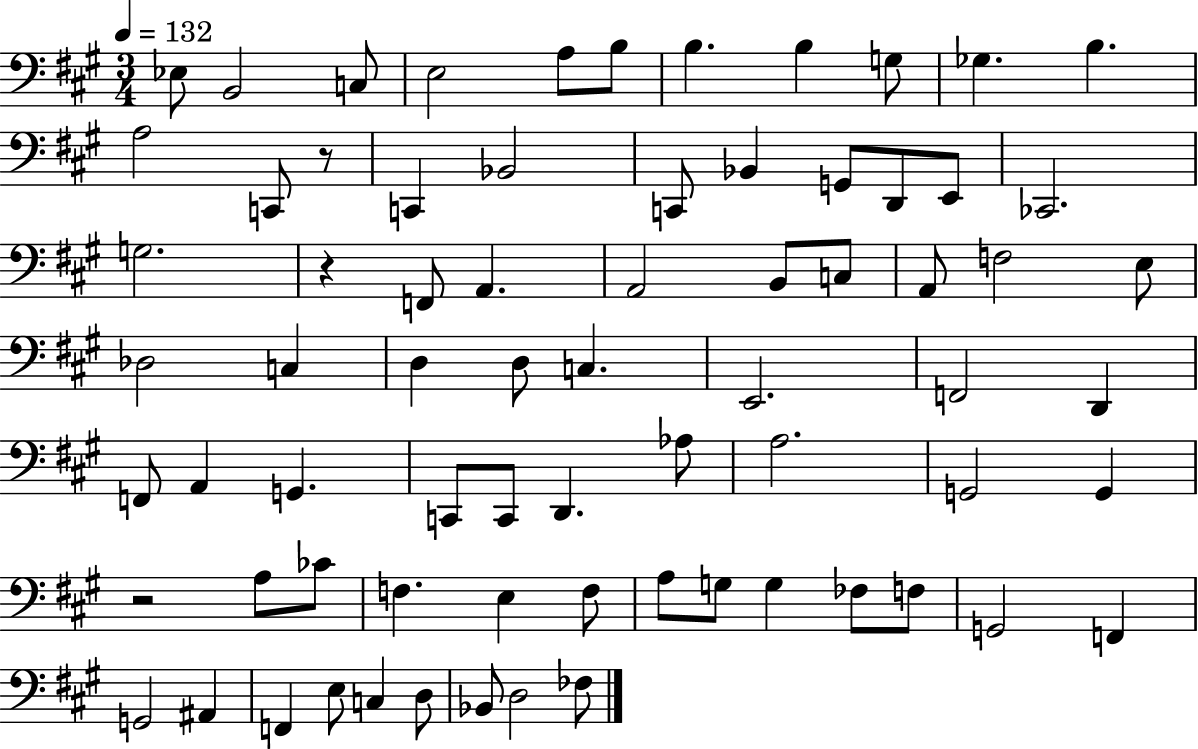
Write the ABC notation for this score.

X:1
T:
M:3/4
L:1/8
Q:1/4=132
K:A clef=bass
_E, B,,4 =C, | E,4 A, B, | B,3 B,2 =G, | _G,3 B,3 |
A,4 =C,, z | =C,,2 _B,,4 | =C,, _B,,2 =G,, D,, E,, | _C,,6 |
=G,6 | z2 =F,, A,,3 | A,,4 B,, =C, | A,, =F,4 E, |
_D,4 =C,2 | D,2 D, =C,3 | E,,6 | =F,,4 D,,2 |
=F,, A,,2 =G,,3 | =C,, =C,, D,,3 _A, | A,6 | =G,,4 =G,,2 |
z4 A, _C | =F,3 E,2 =F, | A, =G, =G,2 _F, =F, | =G,,4 =F,,2 |
=G,,4 ^A,,2 | =F,,2 E, =C,2 D, | _B,, D,4 _F, |]